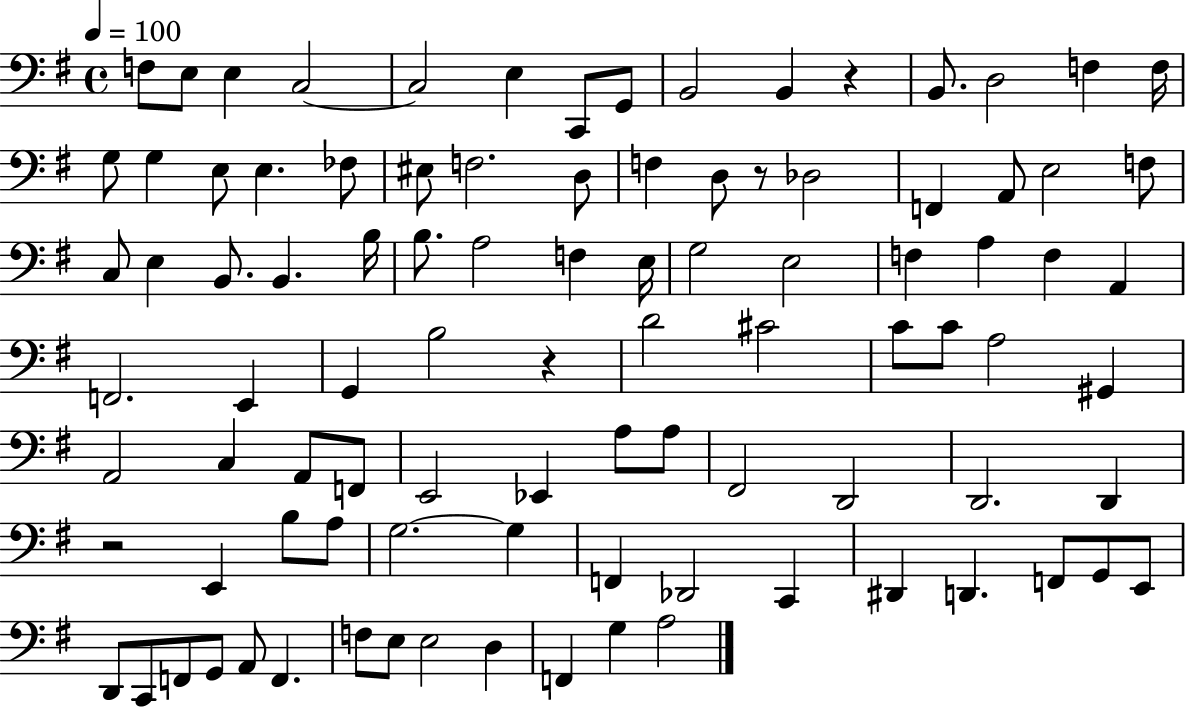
F3/e E3/e E3/q C3/h C3/h E3/q C2/e G2/e B2/h B2/q R/q B2/e. D3/h F3/q F3/s G3/e G3/q E3/e E3/q. Fb3/e E#3/e F3/h. D3/e F3/q D3/e R/e Db3/h F2/q A2/e E3/h F3/e C3/e E3/q B2/e. B2/q. B3/s B3/e. A3/h F3/q E3/s G3/h E3/h F3/q A3/q F3/q A2/q F2/h. E2/q G2/q B3/h R/q D4/h C#4/h C4/e C4/e A3/h G#2/q A2/h C3/q A2/e F2/e E2/h Eb2/q A3/e A3/e F#2/h D2/h D2/h. D2/q R/h E2/q B3/e A3/e G3/h. G3/q F2/q Db2/h C2/q D#2/q D2/q. F2/e G2/e E2/e D2/e C2/e F2/e G2/e A2/e F2/q. F3/e E3/e E3/h D3/q F2/q G3/q A3/h